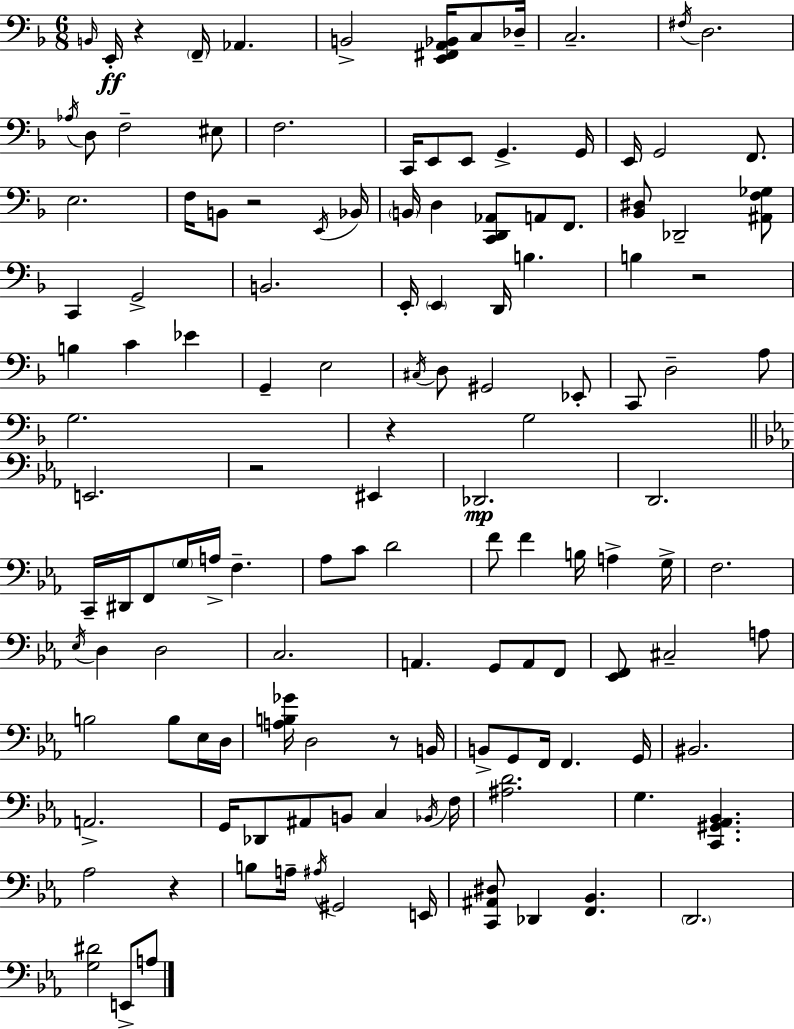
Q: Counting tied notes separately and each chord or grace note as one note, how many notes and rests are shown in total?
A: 133